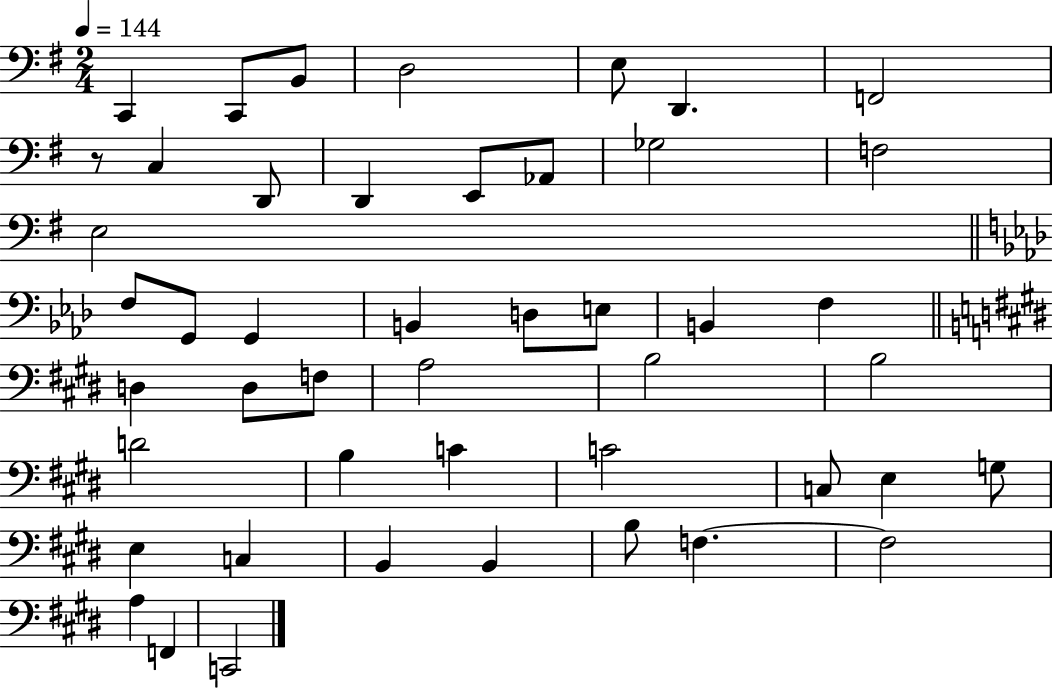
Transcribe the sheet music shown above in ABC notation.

X:1
T:
M:2/4
L:1/8
Q:1/4=144
K:G clef=bass
C,,2 C,, B,, | D,4 | E, D,,3 | =F,,4 |
z C,2 D,, | D,,2 E,, _A,, | _G,4 | =F,4 |
E,4 ||
K:Ab clef=bass
F, G,, G,,2 | =B,,2 =D, =E, | =B,,2 F,2 ||
K:E clef=bass
=D,2 =D, =F, | A,4 | B,4 | B,4 |
=D4 | B,2 =C2 | =C4 | =C, E,2 =G, |
E,2 =C,2 | B,,2 B,,2 | B, =F,3- | =F,4 |
A,2 =F,,2 | =C,,4 |]